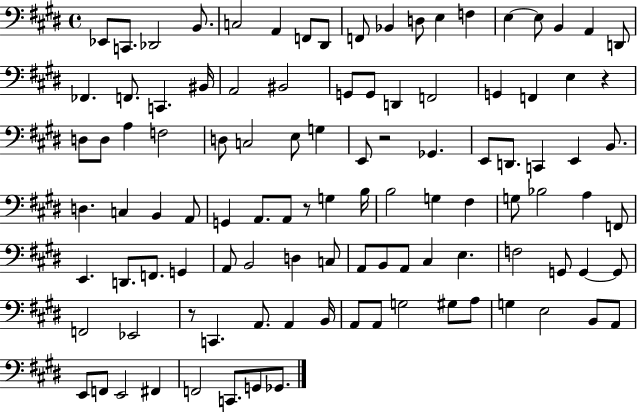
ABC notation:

X:1
T:
M:C
L:1/8
K:E clef=bass
_E,, =C,,3/2 _D,,4 B,,3/2 | =C,4 A,,2 =F,, D,, | =F,, _B,,2 =D, E,2 =F,2 | E,2- E, B,,2 A,,2 =D,, |
_F,,3 =F,,3/2 =C,,3 ^B,,/2 | A,,4 ^B,,4 | =G,, =G,, =D,,2 =F,,4 | =G,,2 =F,,2 E,2 z2 |
=D, =D, A,2 =F,4 | =D, =C,4 E, =G,2 | E,, z4 _G,,3 | E,, =D,,3/2 =C,,2 E,,2 B,,3/2 |
=D,3 =C,2 B,,2 A,, | =G,,2 A,,3/2 A,, z =G,2 B,/2 | B,4 =G,2 F,2 | =G, _B,4 A,2 =F,, |
E,,3 =D,,3/2 =F,,3/2 =G,,2 | A,, B,,4 =D,2 =C, | A,, B,, A,, C,2 E,3 | =F,4 =G,, =G,,2- =G,, |
=F,,4 _E,,4 | z =C,,3 A,,3/2 A,,2 B,,/2 | A,, A,, =G,4 ^G, A, | =G,2 E,4 B,, A,, |
E,, =F,, E,,4 ^F,,2 | =F,,4 =C,,3/2 =G,, _G,,3/2 |]